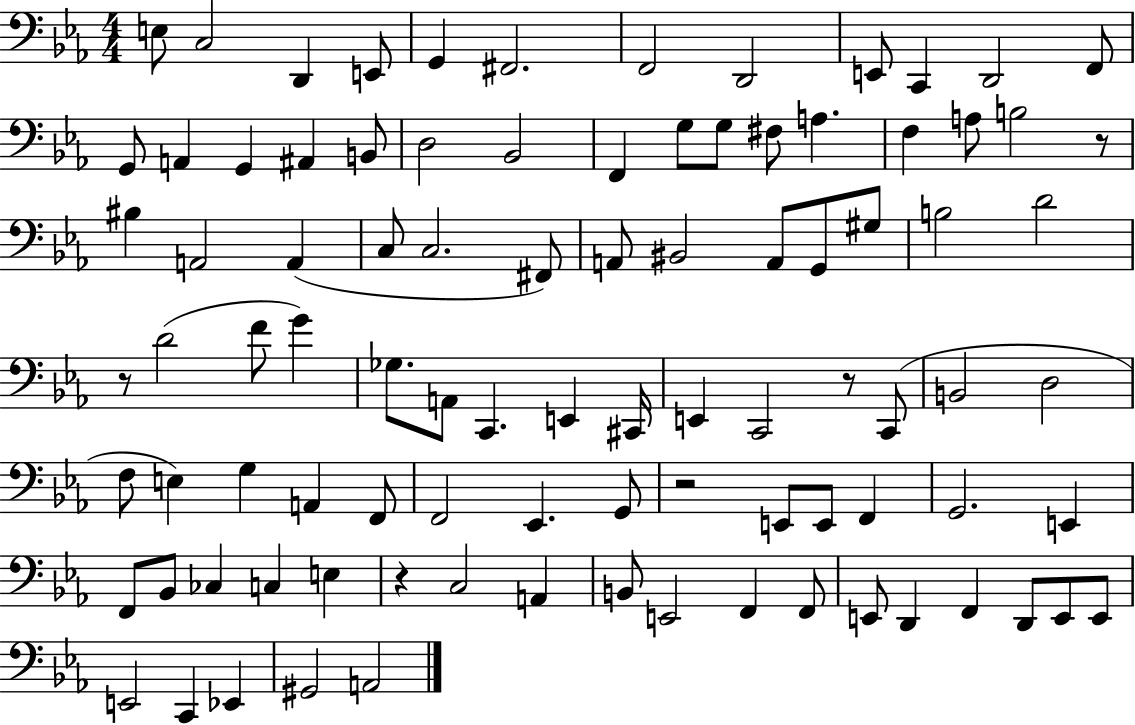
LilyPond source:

{
  \clef bass
  \numericTimeSignature
  \time 4/4
  \key ees \major
  e8 c2 d,4 e,8 | g,4 fis,2. | f,2 d,2 | e,8 c,4 d,2 f,8 | \break g,8 a,4 g,4 ais,4 b,8 | d2 bes,2 | f,4 g8 g8 fis8 a4. | f4 a8 b2 r8 | \break bis4 a,2 a,4( | c8 c2. fis,8) | a,8 bis,2 a,8 g,8 gis8 | b2 d'2 | \break r8 d'2( f'8 g'4) | ges8. a,8 c,4. e,4 cis,16 | e,4 c,2 r8 c,8( | b,2 d2 | \break f8 e4) g4 a,4 f,8 | f,2 ees,4. g,8 | r2 e,8 e,8 f,4 | g,2. e,4 | \break f,8 bes,8 ces4 c4 e4 | r4 c2 a,4 | b,8 e,2 f,4 f,8 | e,8 d,4 f,4 d,8 e,8 e,8 | \break e,2 c,4 ees,4 | gis,2 a,2 | \bar "|."
}